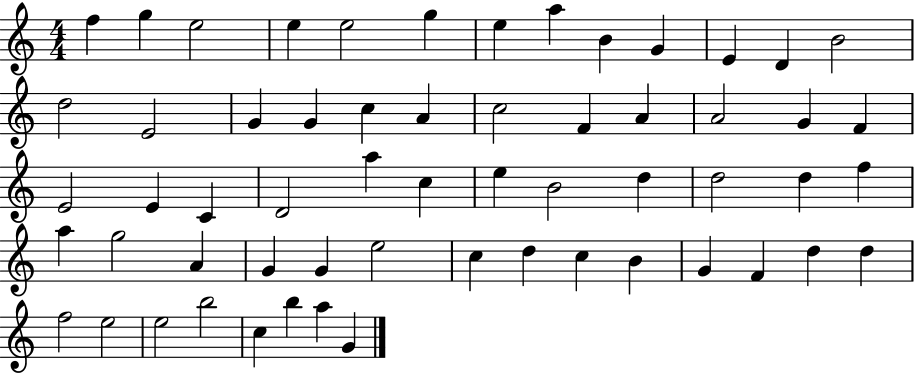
F5/q G5/q E5/h E5/q E5/h G5/q E5/q A5/q B4/q G4/q E4/q D4/q B4/h D5/h E4/h G4/q G4/q C5/q A4/q C5/h F4/q A4/q A4/h G4/q F4/q E4/h E4/q C4/q D4/h A5/q C5/q E5/q B4/h D5/q D5/h D5/q F5/q A5/q G5/h A4/q G4/q G4/q E5/h C5/q D5/q C5/q B4/q G4/q F4/q D5/q D5/q F5/h E5/h E5/h B5/h C5/q B5/q A5/q G4/q